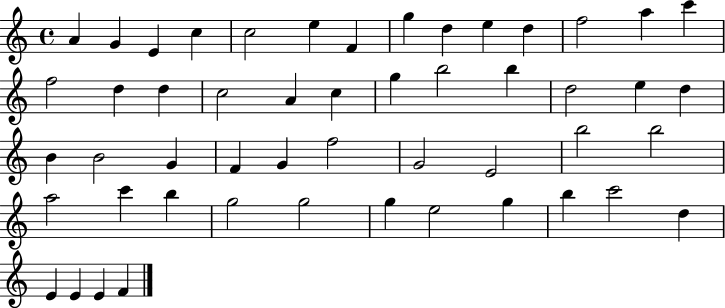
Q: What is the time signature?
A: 4/4